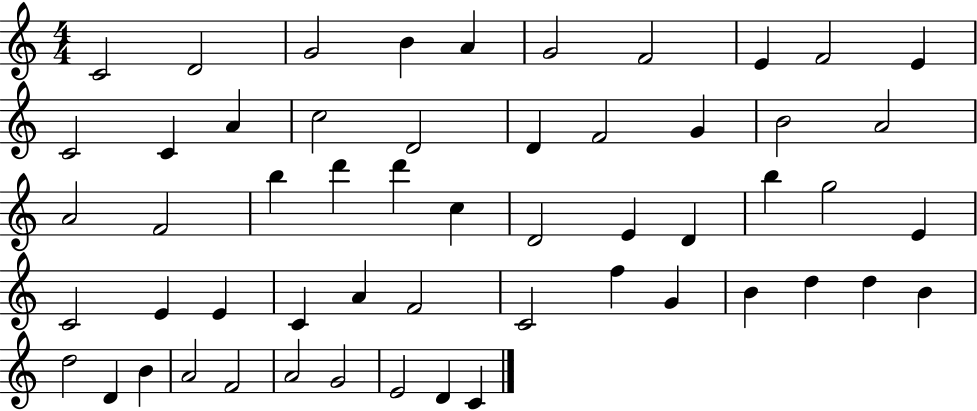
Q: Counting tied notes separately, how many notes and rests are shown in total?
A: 55